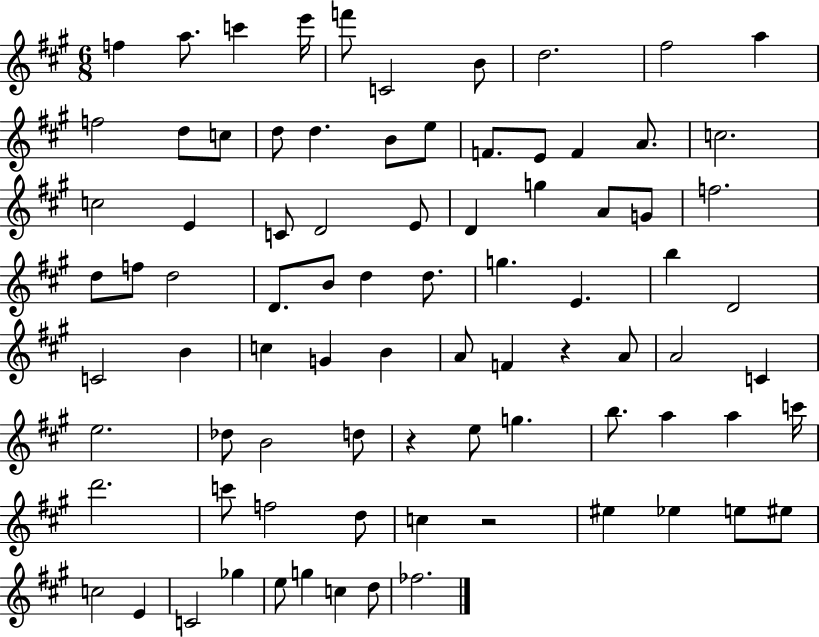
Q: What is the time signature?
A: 6/8